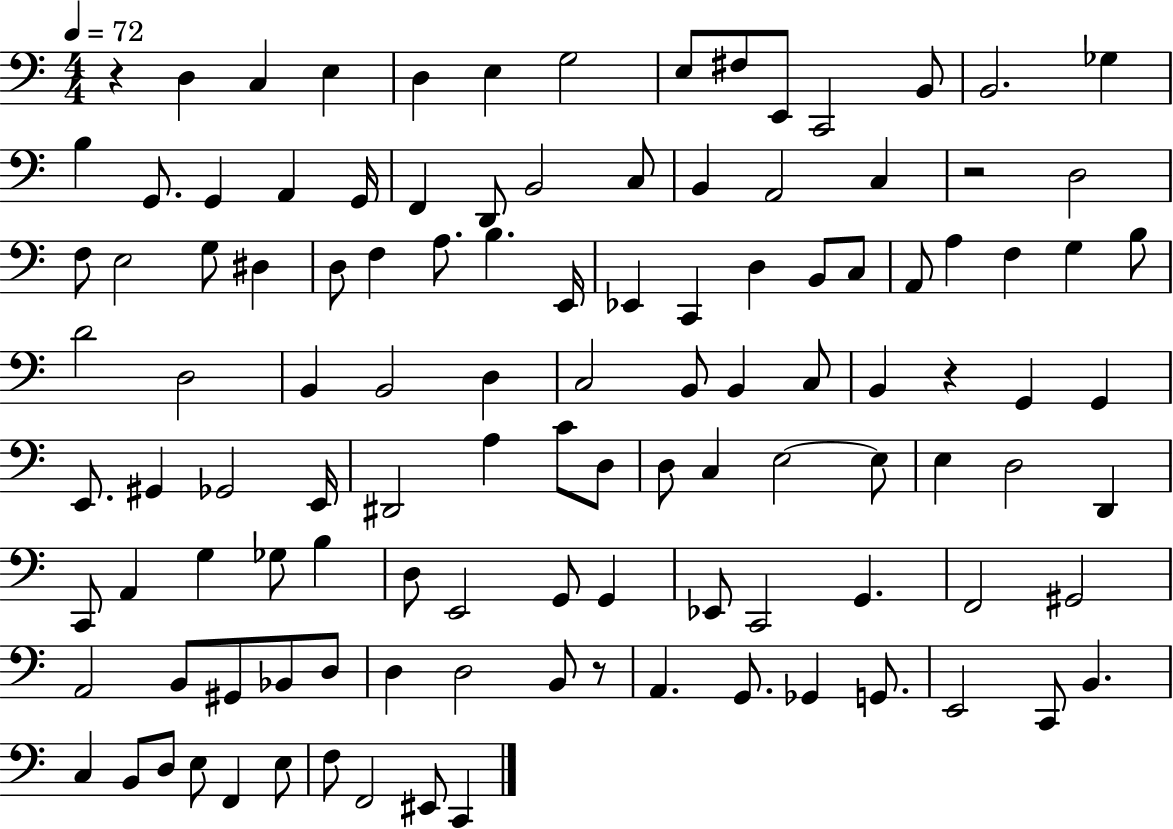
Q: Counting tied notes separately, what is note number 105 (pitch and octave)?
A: E3